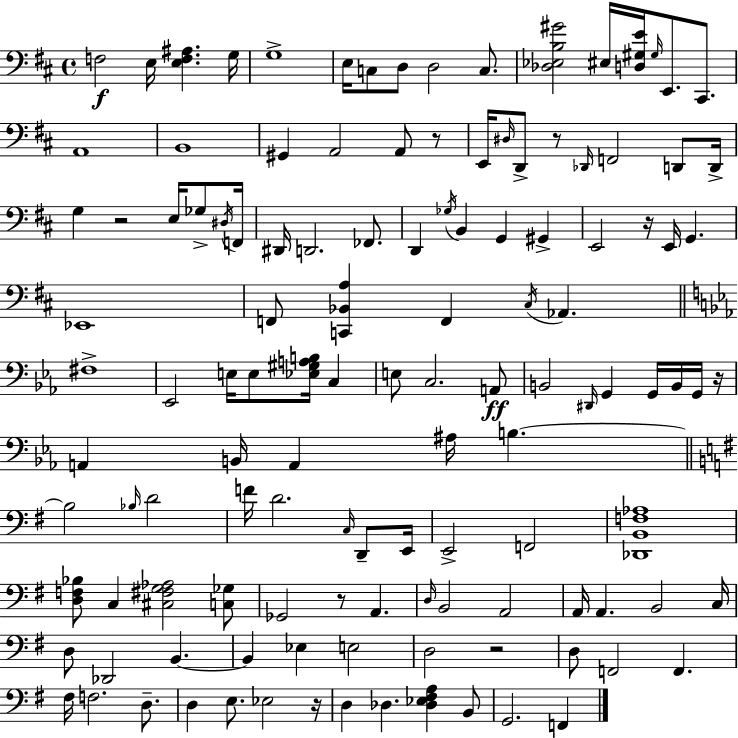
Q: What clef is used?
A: bass